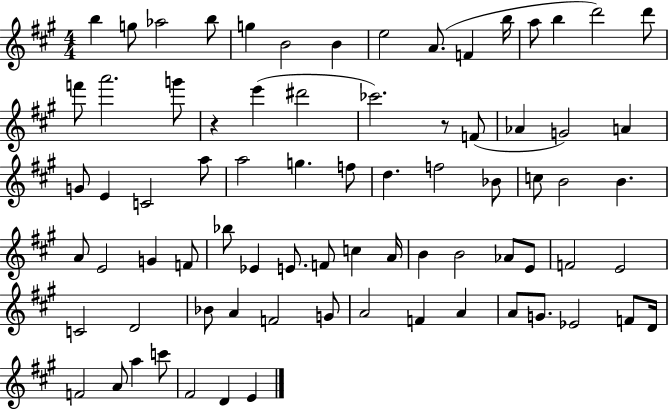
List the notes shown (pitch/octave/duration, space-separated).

B5/q G5/e Ab5/h B5/e G5/q B4/h B4/q E5/h A4/e. F4/q B5/s A5/e B5/q D6/h D6/e F6/e A6/h. G6/e R/q E6/q D#6/h Cb6/h. R/e F4/e Ab4/q G4/h A4/q G4/e E4/q C4/h A5/e A5/h G5/q. F5/e D5/q. F5/h Bb4/e C5/e B4/h B4/q. A4/e E4/h G4/q F4/e Bb5/e Eb4/q E4/e. F4/e C5/q A4/s B4/q B4/h Ab4/e E4/e F4/h E4/h C4/h D4/h Bb4/e A4/q F4/h G4/e A4/h F4/q A4/q A4/e G4/e. Eb4/h F4/e D4/s F4/h A4/e A5/q C6/e F#4/h D4/q E4/q